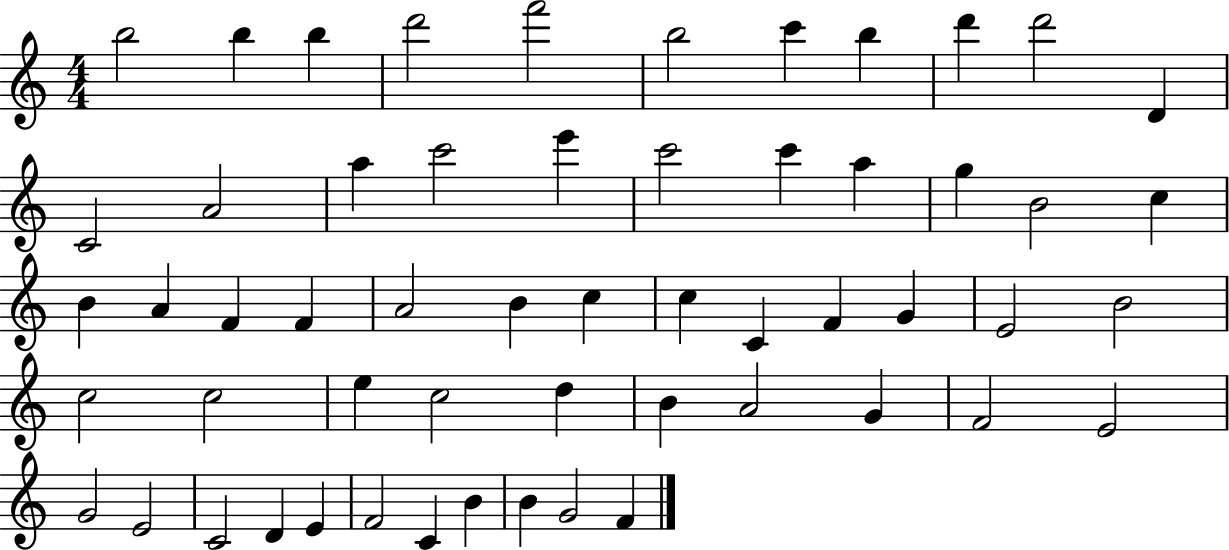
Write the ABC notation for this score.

X:1
T:
M:4/4
L:1/8
K:C
b4 b2 b2 | d'4 f'4 | b4 c'2 b2 | d'2 d'4 D2 |
C4 A4 | a2 c'4 e'2 | c'4 c'2 a2 | g2 B4 c2 |
B2 A2 F2 F2 | A4 B2 c2 | c2 C2 F2 G2 | E4 B4 |
c4 c4 | e2 c4 d2 | B2 A4 G2 | F4 E4 |
G4 E4 | C4 D2 E2 | F4 C2 B2 | B2 G4 F2 |]